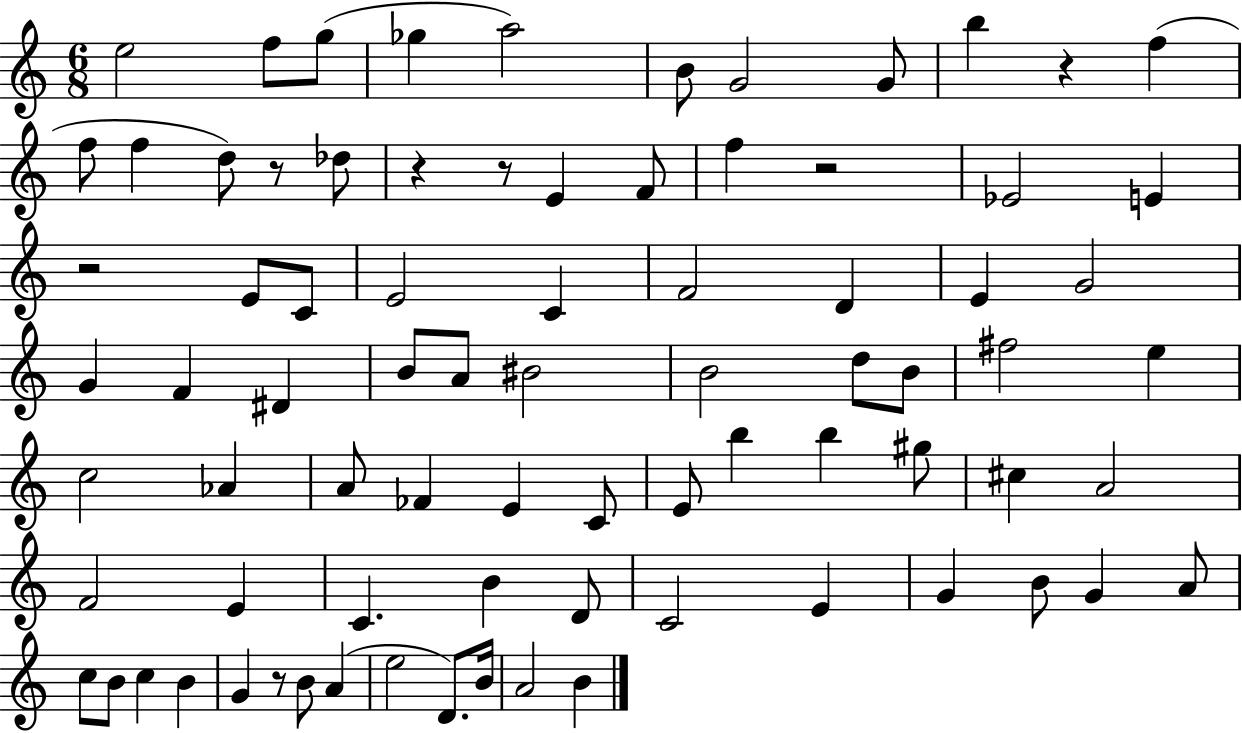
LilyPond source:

{
  \clef treble
  \numericTimeSignature
  \time 6/8
  \key c \major
  e''2 f''8 g''8( | ges''4 a''2) | b'8 g'2 g'8 | b''4 r4 f''4( | \break f''8 f''4 d''8) r8 des''8 | r4 r8 e'4 f'8 | f''4 r2 | ees'2 e'4 | \break r2 e'8 c'8 | e'2 c'4 | f'2 d'4 | e'4 g'2 | \break g'4 f'4 dis'4 | b'8 a'8 bis'2 | b'2 d''8 b'8 | fis''2 e''4 | \break c''2 aes'4 | a'8 fes'4 e'4 c'8 | e'8 b''4 b''4 gis''8 | cis''4 a'2 | \break f'2 e'4 | c'4. b'4 d'8 | c'2 e'4 | g'4 b'8 g'4 a'8 | \break c''8 b'8 c''4 b'4 | g'4 r8 b'8 a'4( | e''2 d'8.) b'16 | a'2 b'4 | \break \bar "|."
}